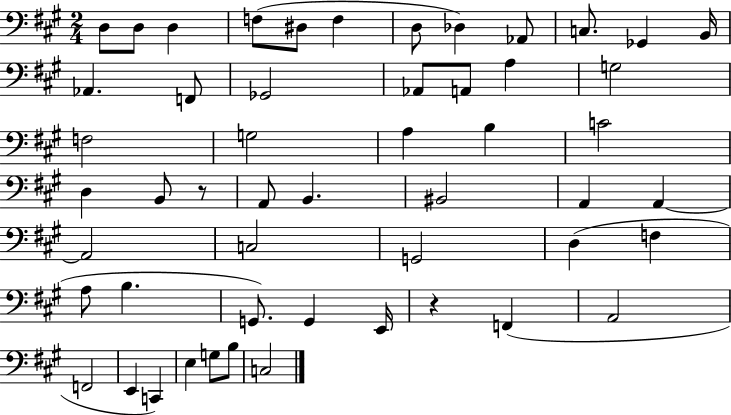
{
  \clef bass
  \numericTimeSignature
  \time 2/4
  \key a \major
  d8 d8 d4 | f8( dis8 f4 | d8 des4) aes,8 | c8. ges,4 b,16 | \break aes,4. f,8 | ges,2 | aes,8 a,8 a4 | g2 | \break f2 | g2 | a4 b4 | c'2 | \break d4 b,8 r8 | a,8 b,4. | bis,2 | a,4 a,4~ | \break a,2 | c2 | g,2 | d4( f4 | \break a8 b4. | g,8.) g,4 e,16 | r4 f,4( | a,2 | \break f,2 | e,4 c,4) | e4 g8 b8 | c2 | \break \bar "|."
}